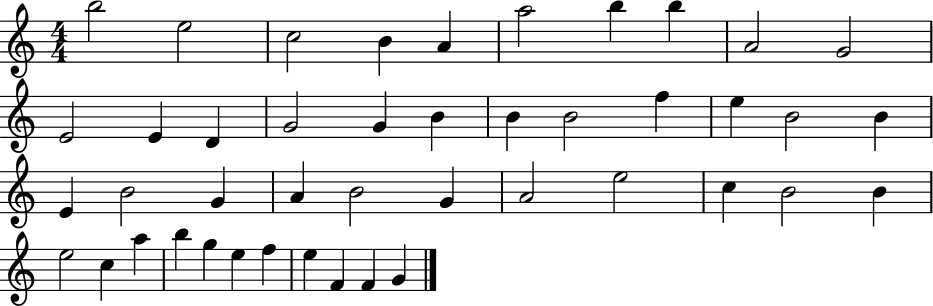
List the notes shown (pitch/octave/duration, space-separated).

B5/h E5/h C5/h B4/q A4/q A5/h B5/q B5/q A4/h G4/h E4/h E4/q D4/q G4/h G4/q B4/q B4/q B4/h F5/q E5/q B4/h B4/q E4/q B4/h G4/q A4/q B4/h G4/q A4/h E5/h C5/q B4/h B4/q E5/h C5/q A5/q B5/q G5/q E5/q F5/q E5/q F4/q F4/q G4/q